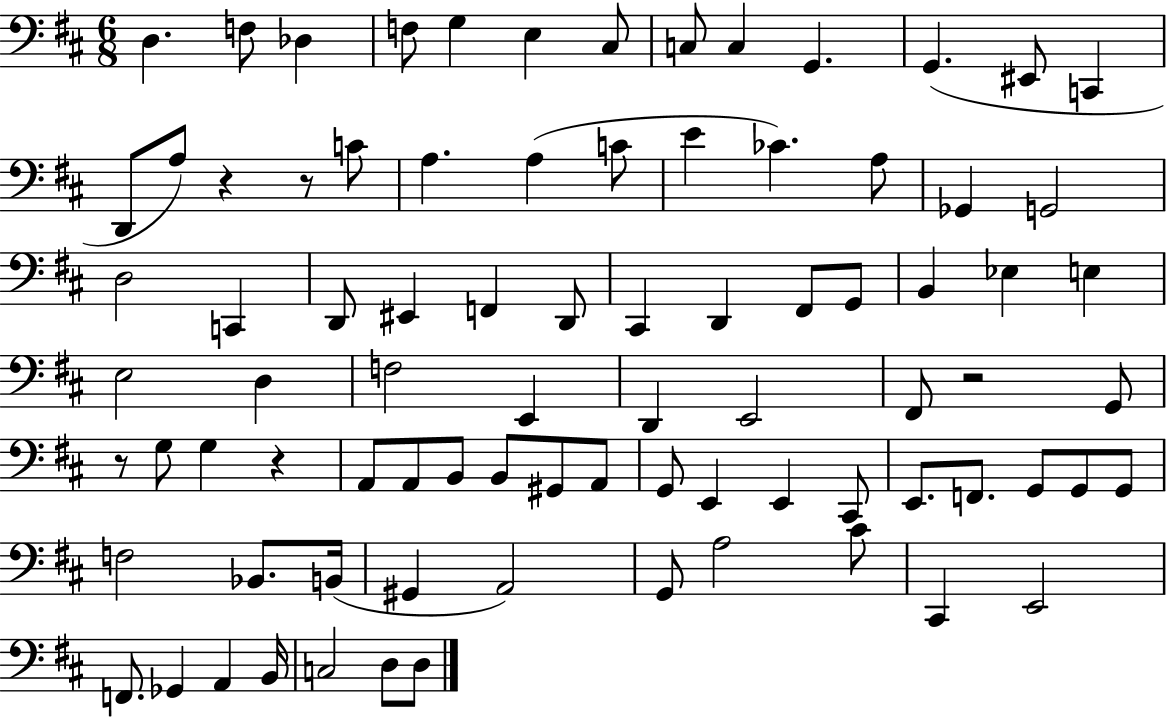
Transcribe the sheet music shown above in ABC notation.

X:1
T:
M:6/8
L:1/8
K:D clef=bass
D,3 =F, _D,2 | =F, G,2 E,2 C, | =C, =C,2 G,,3 | (G,,3 ^E,, =C,,2 |
D,, A,) z2 z =C | A,3 (A,2 =C | E2 _C3) A, | _G,,2 =G,,4 |
D,4 =C,,2 | D,, ^E,,2 =F,,2 D,, | C,,2 D,,2 F,, G,, | B,,2 _E,2 =E,2 |
E,4 D,2 | =F,4 E,,2 | D,,2 E,,4 | F,, z4 G,, |
z G, G,2 z2 | A,, A,, B,, B,, ^G,, A,, | G,, E,,2 E,,2 C,, | E,,3/2 =F,,3/2 G,, G,, G,, |
=F,4 _B,,3/2 (=B,,/2 | ^G,,2 A,,4) | G,, A,4 C | C,,2 E,,4 |
=F,,3/2 _G,,2 A,,2 B,,/2 | =C,4 D, D, |]